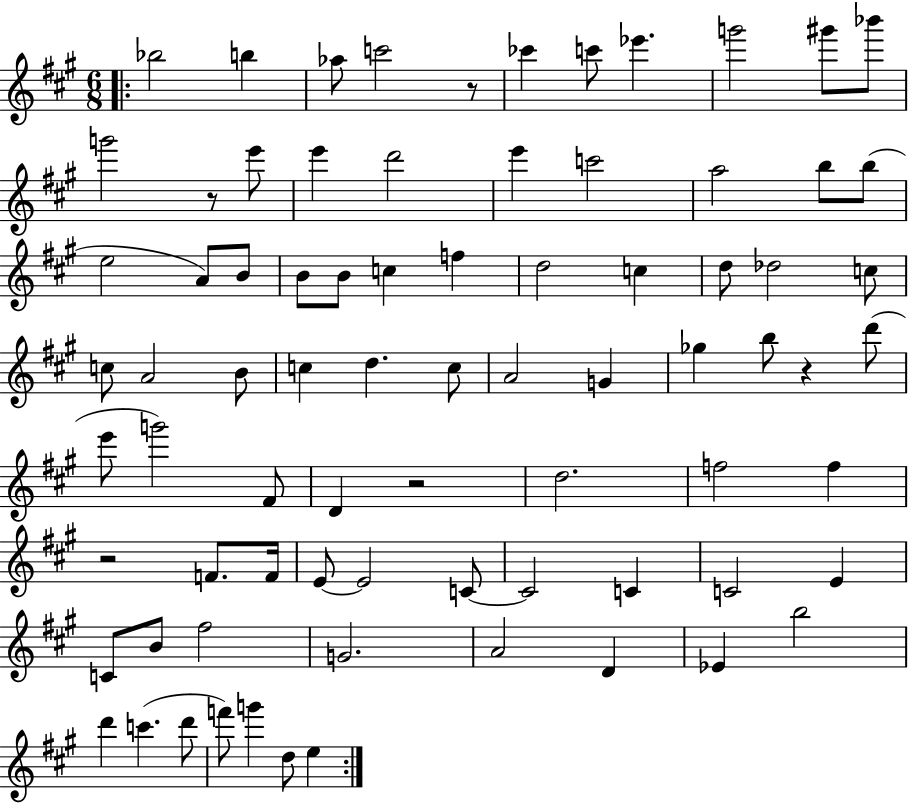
{
  \clef treble
  \numericTimeSignature
  \time 6/8
  \key a \major
  \repeat volta 2 { \bar ".|:" bes''2 b''4 | aes''8 c'''2 r8 | ces'''4 c'''8 ees'''4. | g'''2 gis'''8 bes'''8 | \break g'''2 r8 e'''8 | e'''4 d'''2 | e'''4 c'''2 | a''2 b''8 b''8( | \break e''2 a'8) b'8 | b'8 b'8 c''4 f''4 | d''2 c''4 | d''8 des''2 c''8 | \break c''8 a'2 b'8 | c''4 d''4. c''8 | a'2 g'4 | ges''4 b''8 r4 d'''8( | \break e'''8 g'''2) fis'8 | d'4 r2 | d''2. | f''2 f''4 | \break r2 f'8. f'16 | e'8~ e'2 c'8~ | c'2 c'4 | c'2 e'4 | \break c'8 b'8 fis''2 | g'2. | a'2 d'4 | ees'4 b''2 | \break d'''4 c'''4.( d'''8 | f'''8) g'''4 d''8 e''4 | }
}